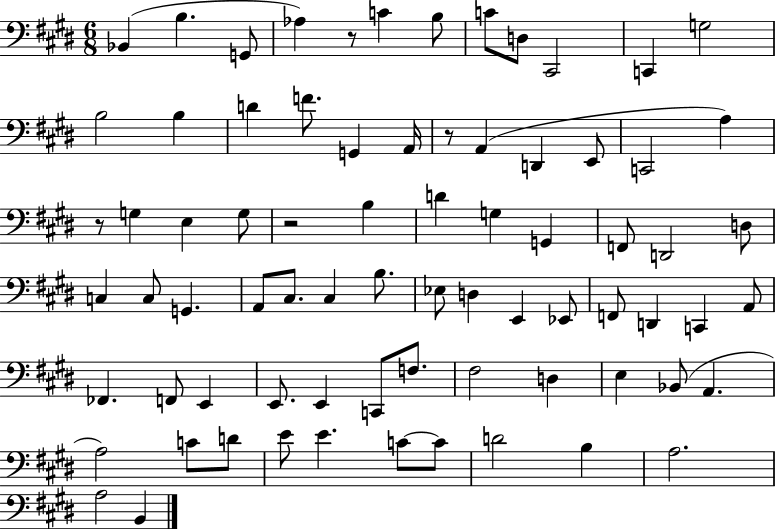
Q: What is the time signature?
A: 6/8